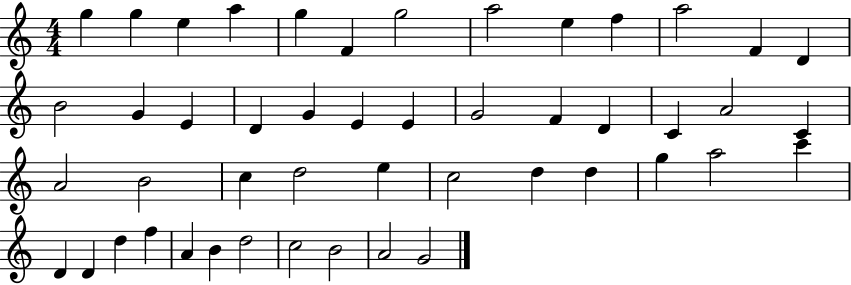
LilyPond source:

{
  \clef treble
  \numericTimeSignature
  \time 4/4
  \key c \major
  g''4 g''4 e''4 a''4 | g''4 f'4 g''2 | a''2 e''4 f''4 | a''2 f'4 d'4 | \break b'2 g'4 e'4 | d'4 g'4 e'4 e'4 | g'2 f'4 d'4 | c'4 a'2 c'4 | \break a'2 b'2 | c''4 d''2 e''4 | c''2 d''4 d''4 | g''4 a''2 c'''4 | \break d'4 d'4 d''4 f''4 | a'4 b'4 d''2 | c''2 b'2 | a'2 g'2 | \break \bar "|."
}